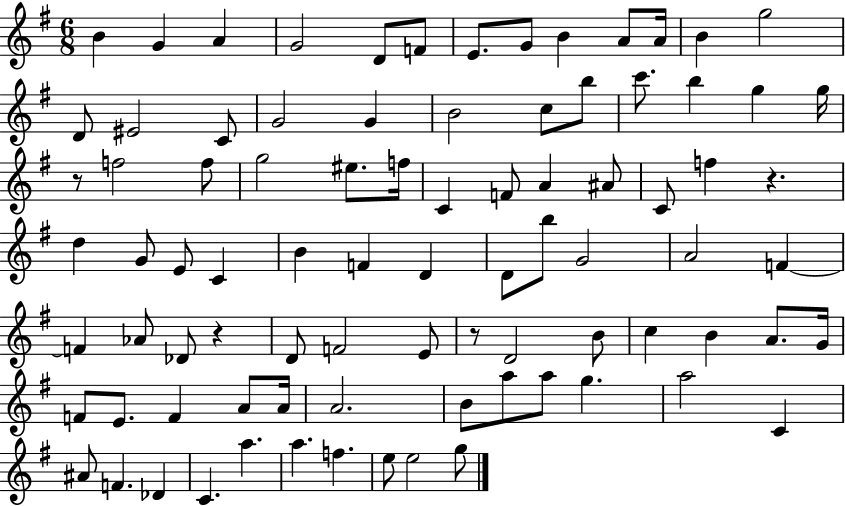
{
  \clef treble
  \numericTimeSignature
  \time 6/8
  \key g \major
  b'4 g'4 a'4 | g'2 d'8 f'8 | e'8. g'8 b'4 a'8 a'16 | b'4 g''2 | \break d'8 eis'2 c'8 | g'2 g'4 | b'2 c''8 b''8 | c'''8. b''4 g''4 g''16 | \break r8 f''2 f''8 | g''2 eis''8. f''16 | c'4 f'8 a'4 ais'8 | c'8 f''4 r4. | \break d''4 g'8 e'8 c'4 | b'4 f'4 d'4 | d'8 b''8 g'2 | a'2 f'4~ | \break f'4 aes'8 des'8 r4 | d'8 f'2 e'8 | r8 d'2 b'8 | c''4 b'4 a'8. g'16 | \break f'8 e'8. f'4 a'8 a'16 | a'2. | b'8 a''8 a''8 g''4. | a''2 c'4 | \break ais'8 f'4. des'4 | c'4. a''4. | a''4. f''4. | e''8 e''2 g''8 | \break \bar "|."
}